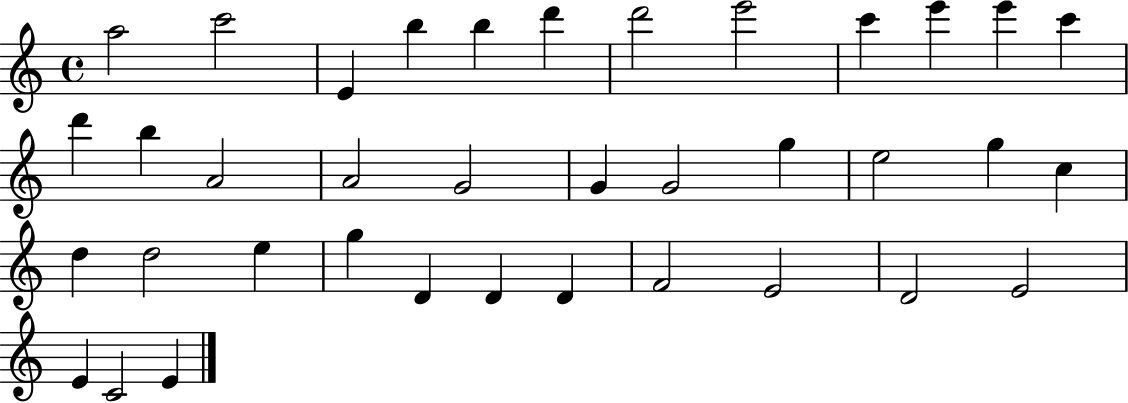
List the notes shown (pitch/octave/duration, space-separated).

A5/h C6/h E4/q B5/q B5/q D6/q D6/h E6/h C6/q E6/q E6/q C6/q D6/q B5/q A4/h A4/h G4/h G4/q G4/h G5/q E5/h G5/q C5/q D5/q D5/h E5/q G5/q D4/q D4/q D4/q F4/h E4/h D4/h E4/h E4/q C4/h E4/q